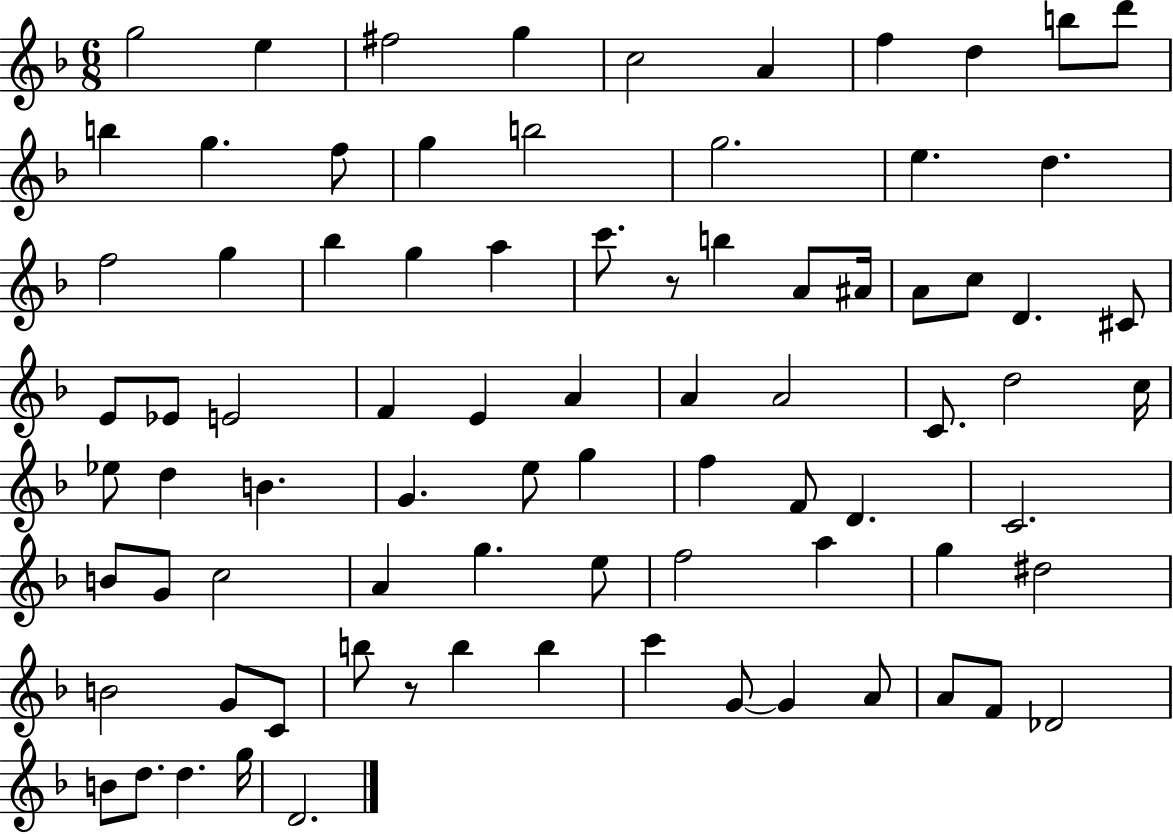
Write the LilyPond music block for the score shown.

{
  \clef treble
  \numericTimeSignature
  \time 6/8
  \key f \major
  g''2 e''4 | fis''2 g''4 | c''2 a'4 | f''4 d''4 b''8 d'''8 | \break b''4 g''4. f''8 | g''4 b''2 | g''2. | e''4. d''4. | \break f''2 g''4 | bes''4 g''4 a''4 | c'''8. r8 b''4 a'8 ais'16 | a'8 c''8 d'4. cis'8 | \break e'8 ees'8 e'2 | f'4 e'4 a'4 | a'4 a'2 | c'8. d''2 c''16 | \break ees''8 d''4 b'4. | g'4. e''8 g''4 | f''4 f'8 d'4. | c'2. | \break b'8 g'8 c''2 | a'4 g''4. e''8 | f''2 a''4 | g''4 dis''2 | \break b'2 g'8 c'8 | b''8 r8 b''4 b''4 | c'''4 g'8~ g'4 a'8 | a'8 f'8 des'2 | \break b'8 d''8. d''4. g''16 | d'2. | \bar "|."
}